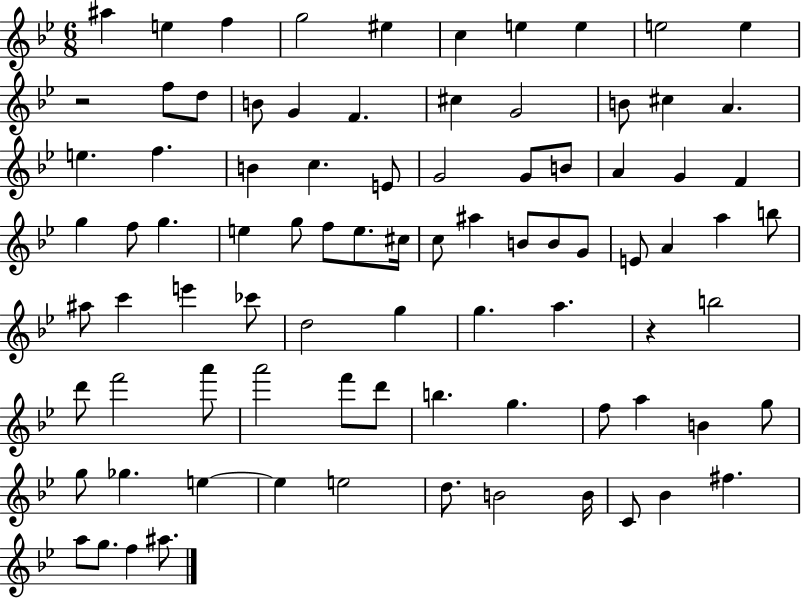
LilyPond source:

{
  \clef treble
  \numericTimeSignature
  \time 6/8
  \key bes \major
  ais''4 e''4 f''4 | g''2 eis''4 | c''4 e''4 e''4 | e''2 e''4 | \break r2 f''8 d''8 | b'8 g'4 f'4. | cis''4 g'2 | b'8 cis''4 a'4. | \break e''4. f''4. | b'4 c''4. e'8 | g'2 g'8 b'8 | a'4 g'4 f'4 | \break g''4 f''8 g''4. | e''4 g''8 f''8 e''8. cis''16 | c''8 ais''4 b'8 b'8 g'8 | e'8 a'4 a''4 b''8 | \break ais''8 c'''4 e'''4 ces'''8 | d''2 g''4 | g''4. a''4. | r4 b''2 | \break d'''8 f'''2 a'''8 | a'''2 f'''8 d'''8 | b''4. g''4. | f''8 a''4 b'4 g''8 | \break g''8 ges''4. e''4~ | e''4 e''2 | d''8. b'2 b'16 | c'8 bes'4 fis''4. | \break a''8 g''8. f''4 ais''8. | \bar "|."
}